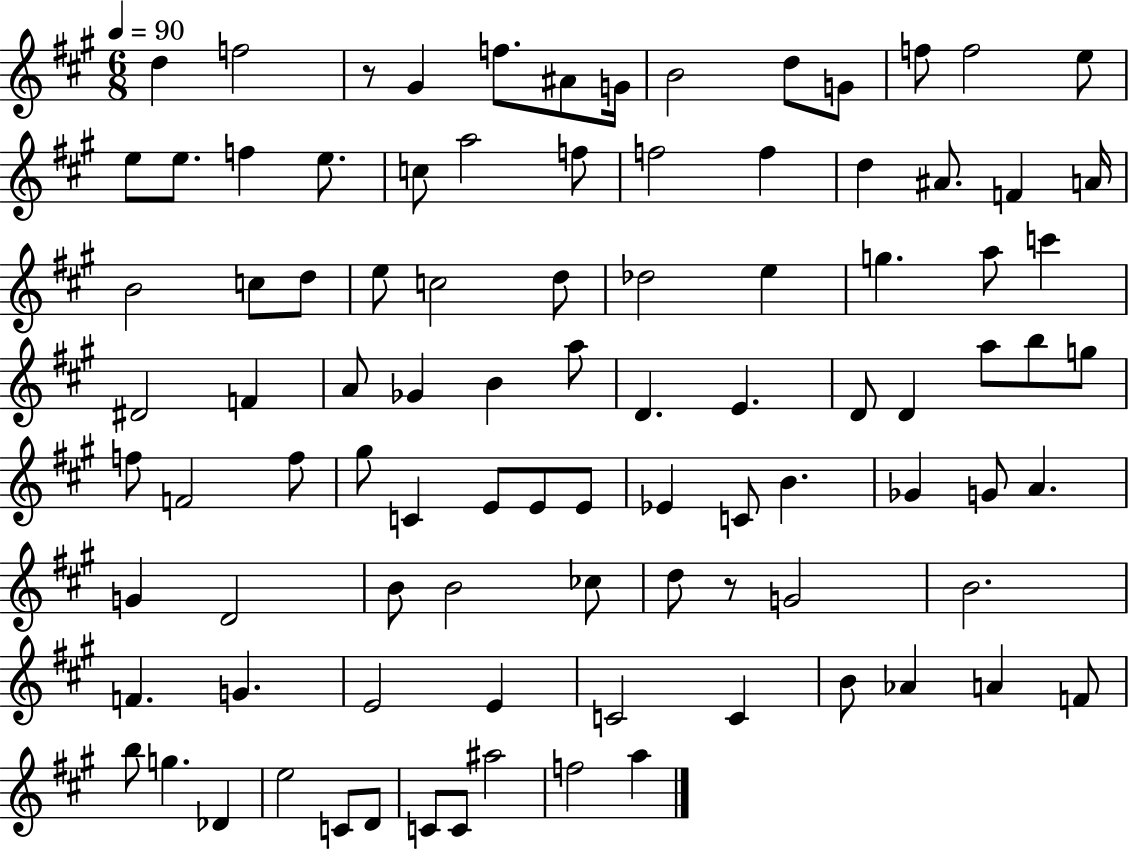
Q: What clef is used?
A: treble